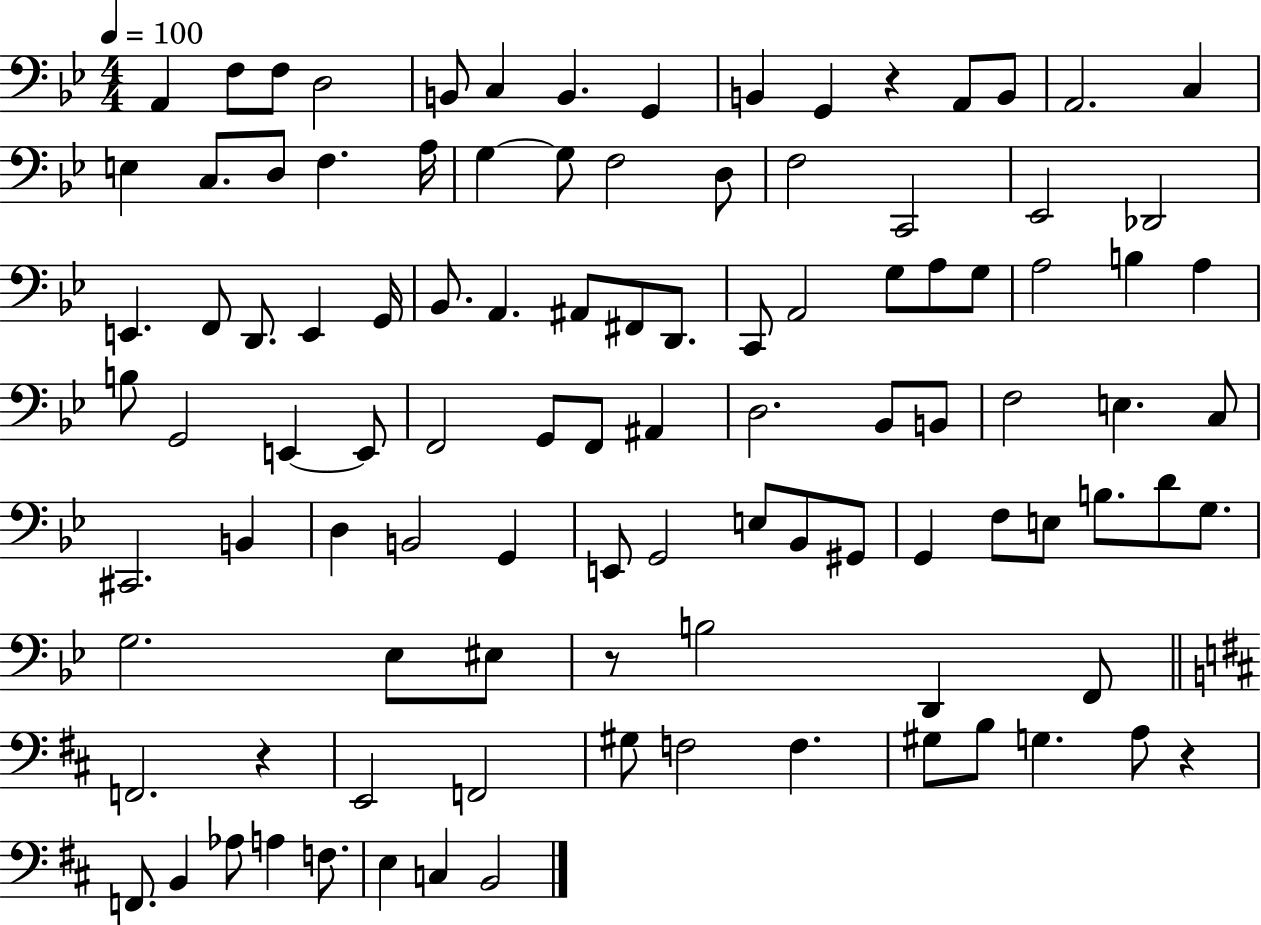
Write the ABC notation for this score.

X:1
T:
M:4/4
L:1/8
Q:1/4=100
K:Bb clef=bass
A,,2 F, F, D,4 | =B,, C,2 =B,,3 G,,2 | =B,,2 G,,2 z2 A,, =B,, | A,,6 C,2 |
=E,2 C,3/2 D, F,3 A,/2 | G,2- G, F,4 D, | F,4 C,,4 | E,,4 _D,,4 |
=E,,3 F,, D,,3/2 =E,,2 G,,/2 | B,,3/2 A,,3 ^A,, ^F,, D,,3/2 | C,, A,,4 G, A, G, | A,4 =B,2 A,2 |
=B, G,,4 =E,,2- =E,, | F,,4 G,, F,, ^A,,2 | D,6 B,, =B,, | F,4 =E,3 C, |
^C,,6 =B,,2 | D,2 =B,,4 G,,2 | =E,, G,,4 =E, B,, ^G,, | G,,2 F, =E, =B,3/2 D G,3/2 |
G,6 E, ^E, | z =B,4 D,,2 F,, ||
K:D clef=bass
=F,,6 z2 | E,,4 =F,,4 | ^G, =F,4 =F,3 | ^G, B, =G,3 A, z2 |
=F,,3/2 B,,2 _A, =A,2 =F,3/2 | E,2 =C,2 B,,4 |]